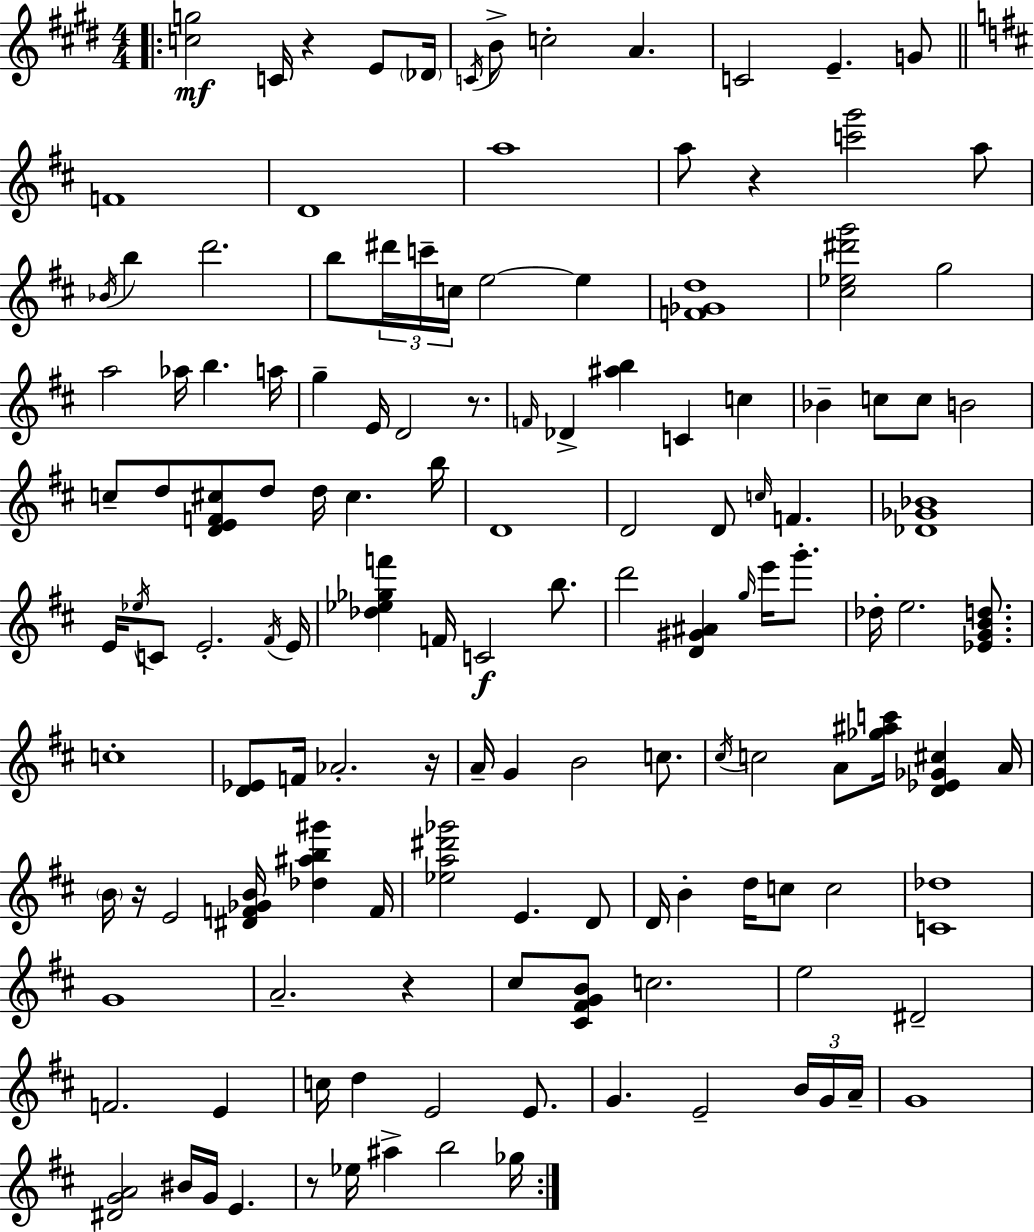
X:1
T:
M:4/4
L:1/8
K:E
|: !mf![=c=g]4 =C/2 z2 E _D/2 | {/=C/2} !accent!B .=c4 A3 | =C4 !tenuto!E3 =G ||
K:D
=F8 | D8 | a8 | a z2 [=c'g']4 a |
{/_B/2} =b2 d'6 | b (3^d'/2 !tenuto!=c'/2 =c/2 e4- e2 | [=F_Gd]8 | [c_e^d'g']4 g4 |
a4 _a/2 b3 =a/2 | !tenuto!g2 E/2 D4 z3/2 | {=F/2} !accent!_D2 [^ab]2 =C2 =c2 | !tenuto!_B2 =c =c =B4 |
!tenuto!=c d [DE=F^c] d d/2 ^c3 b/2 | D8 | D4 D {=c/2} =F3 | [_D_G_B]8 |
E/2 {/_e/2} =C .=E6 {/F/2} =E/2 | [_d_e_g=f']2 =F/2 !f!=C4 b3/2 | d'4 [D^G^A]2 {=g/2} e'/2 .=g'3/2 | ._d/2 e6 [_EGB=d]3/2 |
.=c8 | [D_E] =F/2 ._A6 z/2 | !tenuto!A/2 G2 B4 =c3/2 | {/c/2} =c4 A [_g^a=c']/2 [D_E_G^c]2 =A/2 |
B/2 z/2 E4 [^D=F_GB]/2 [_d^ab^g']2 =F/2 | [_ea^d'_g']4 =E3 =D | D/2 .B2 d/2 =c =c4 | [=C_d]8 |
G8 | !tenuto!A6 z2 | c [CFGB] =c6 | e4 !tenuto!^D4 |
=F6 E2 | =c/2 d2 E4 E3/2 | G3 !tenuto!E4 (3B/2 G/2 !tenuto!A/2 | G8 |
[^DGA]4 ^B/2 G/2 E3 | z _e/2 !accent!^a2 b4 _g/2 :|